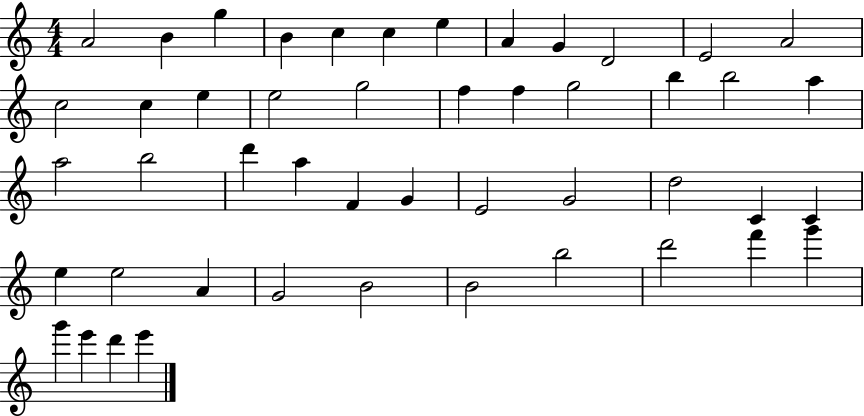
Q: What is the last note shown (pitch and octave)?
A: E6